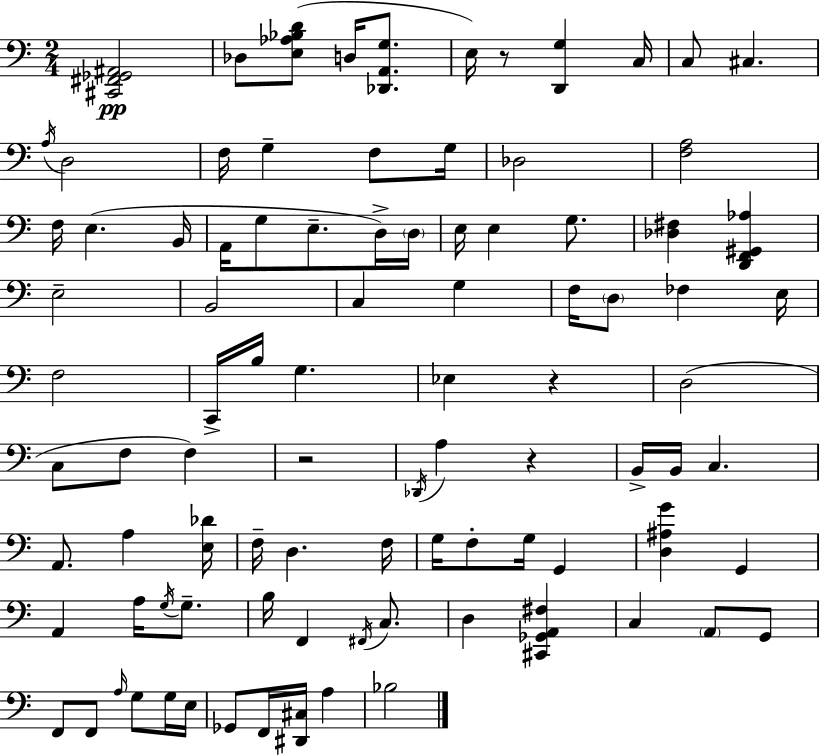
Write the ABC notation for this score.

X:1
T:
M:2/4
L:1/8
K:C clef=bass
!pp![^C,,^F,,_G,,^A,,]4 | _D, ([E,_A,_B,=D] =D,/2 [_D,,=A,,G,]3/2 | E,/2) z [D,,G,]2 C,/2 | C, ^C,3 |
{/A,/2} D,4 | F,/2 !tenuto!G,2 F, G,/2 | _D,4 | [F,A,]4 |
F,/2 (E,3 B,,/2 | A,,/2 G, !tenuto!E,3/2 !accent!D,/2) D,/2 | E,/2 E,2 G,3/2 | [_D,^F,]2 [=D,,=F,,^G,,_A,]2 |
!tenuto!E,4 | B,,4 | C,2 G,2 | F,/2 D, _F,2 E,/2 |
F,4 | !accent!C,,/2 B,/2 G,3 | _E,2 z2 | (D,4 |
C, F, F,2) | z4 | {/_D,,/2} A,2 z2 | !accent!B,,/2 B,,/2 C,3 |
A,,3/2 A,2 [E,_D]/2 | !tenuto!F,/2 D,3 F,/2 | G,/2 .F, G,/2 G,,2 | [D,^A,G]2 G,,2 |
A,,2 A,/2 {/G,/2} !tenuto!G,3/2 | B,/2 F,,2 {/^F,,/2} C,3/2 | D,2 [^C,,_G,,A,,^F,]2 | C,2 A,, G,, |
F,, F,, {A,/2} G, G,/2 E,/2 | _G,, F,,/2 [^D,,^C,]/2 A,2 | _B,4 |]